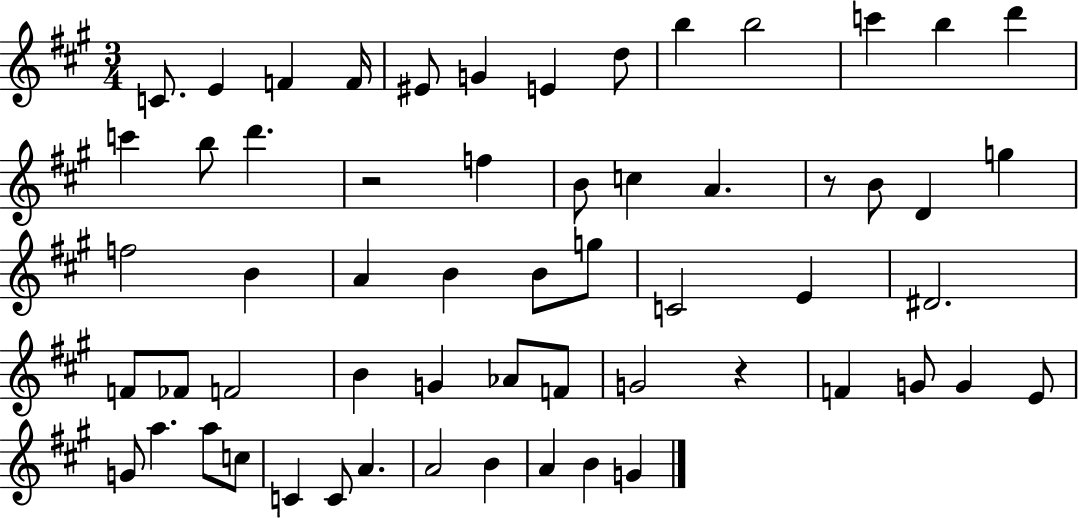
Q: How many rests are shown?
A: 3